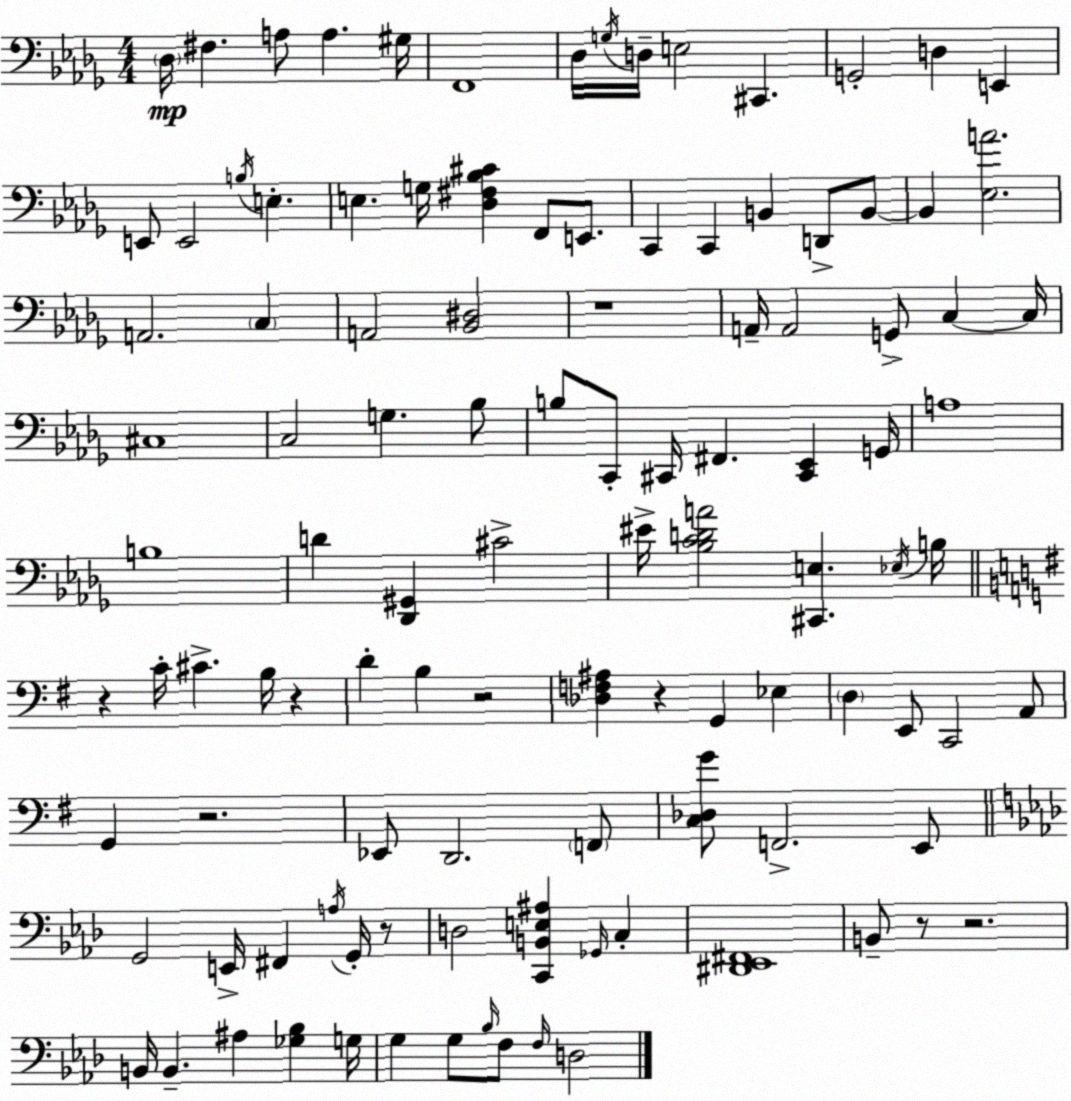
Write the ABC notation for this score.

X:1
T:
M:4/4
L:1/8
K:Bbm clef=bass
!mp!D,/2 ^F,3 =A, =A,3 ^G,/2 | F,,8 | D,/2 {/=G,/2} !tenuto!=D,/2 =E,4 ^C,,3 | .=G,,4 =D,2 =E,,2 |
=E,, =E,,4 {/=B,/2} .=E,3 | =E,3 =G,/2 [D,^F,B,^C]2 =F,, =E,,3/2 | C,,2 C,,2 =B,,2 !accent!=D,, =B,,- | =B,,2 [E,=A]6 |
=A,,6 C,2 | =A,,4 [B,,^D,]4 | z8 | !tenuto!=A,,/2 =A,,4 !accent!=G,, C,2- C,/2 |
^C,8 | C,4 =G,3 B, | =B, .C,, ^C,,/2 ^F,,3 [^C,,E,,]2 =G,,/2 | =A,8 |
=B,8 | =D2 [_D,,^G,,]2 !accent!^C4 | !accent!^E/2 [B,C=D=A]4 [^C,,=E,]3 {/_E,/2} =B,/2 ||
K:G clef=bass
z2 .C/2 !accent!^C3 B,/2 z2 | .D2 B,2 z4 | [_D,=F,^A,]2 z2 G,,2 _E,2 | D,2 E,, C,,4 A,, |
G,,2 z6 | _E,, D,,6 =F,, | [C,_D,G] !accent!=F,,6 E,, ||
K:Ab clef=bass
G,,4 !accent!=E,,/2 ^F,,2 {/=A,/2} .G,,/2 z | =D,4 [C,,=B,,=E,^A,]2 {_G,,/2} .C,2 | [^D,,E,,^F,,]8 | !tenuto!=B,, z z6 |
=B,,/2 !tenuto!=B,,3 ^A,2 [_G,_B,]2 =G,/2 | G,2 G, {B,/2} F, {F,/2} =D,4 |]